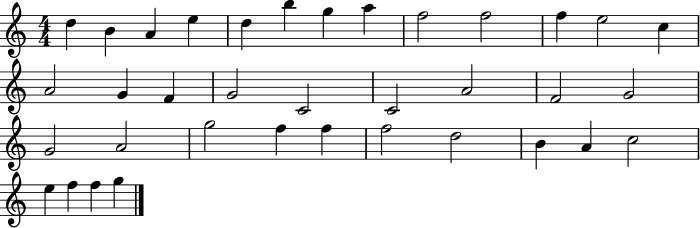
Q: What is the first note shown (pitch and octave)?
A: D5